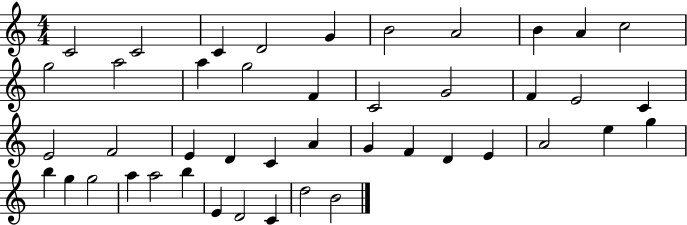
C4/h C4/h C4/q D4/h G4/q B4/h A4/h B4/q A4/q C5/h G5/h A5/h A5/q G5/h F4/q C4/h G4/h F4/q E4/h C4/q E4/h F4/h E4/q D4/q C4/q A4/q G4/q F4/q D4/q E4/q A4/h E5/q G5/q B5/q G5/q G5/h A5/q A5/h B5/q E4/q D4/h C4/q D5/h B4/h